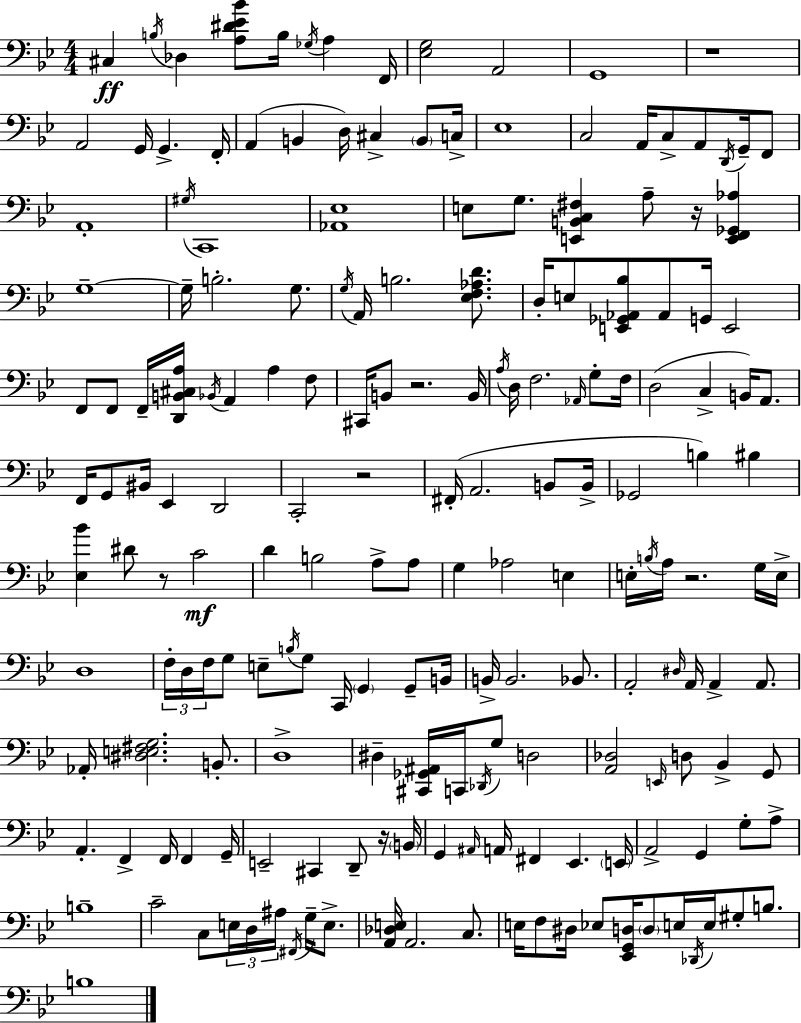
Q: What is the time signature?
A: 4/4